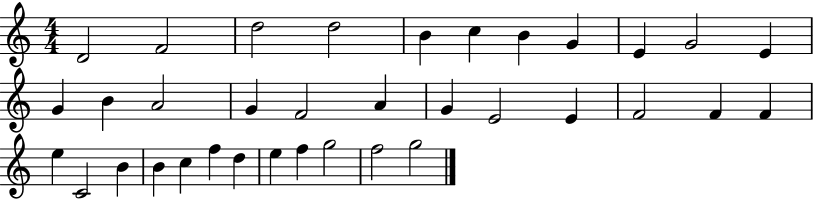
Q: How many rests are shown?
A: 0